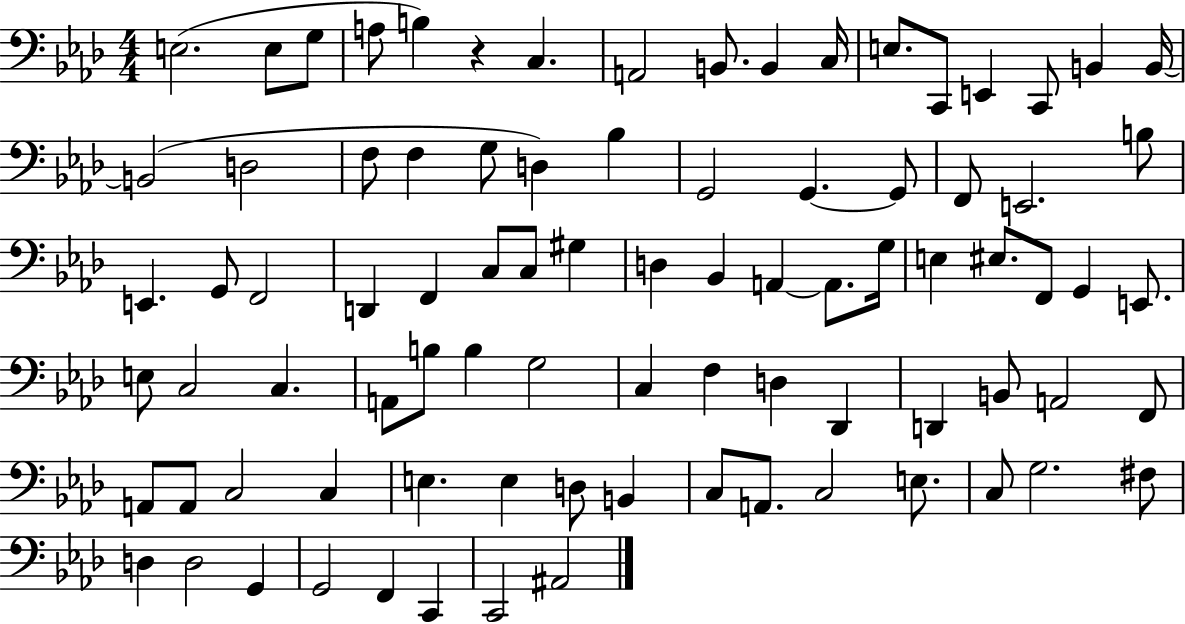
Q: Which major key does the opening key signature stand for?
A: Ab major